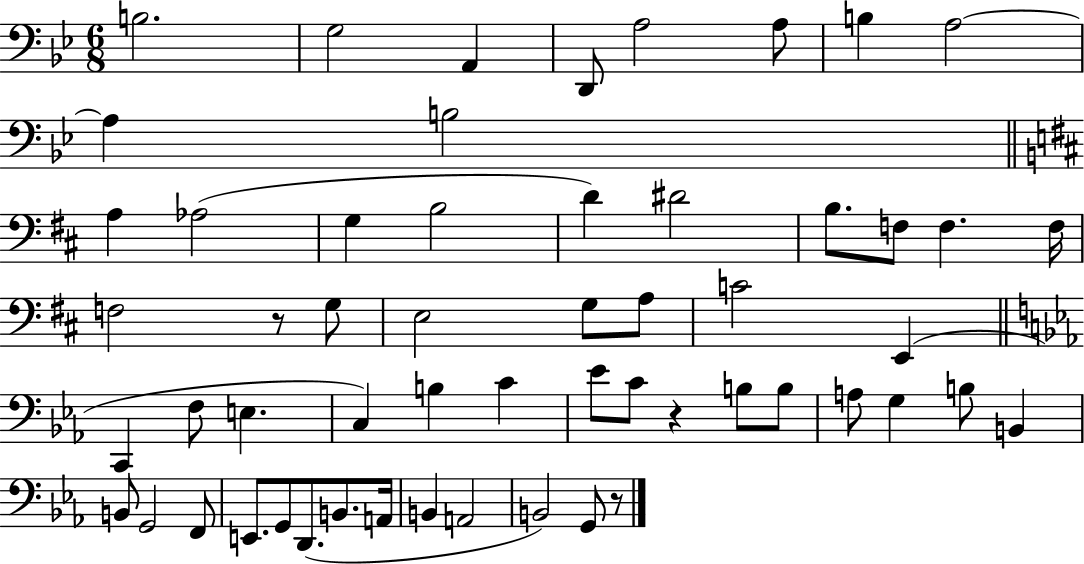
{
  \clef bass
  \numericTimeSignature
  \time 6/8
  \key bes \major
  b2. | g2 a,4 | d,8 a2 a8 | b4 a2~ | \break a4 b2 | \bar "||" \break \key b \minor a4 aes2( | g4 b2 | d'4) dis'2 | b8. f8 f4. f16 | \break f2 r8 g8 | e2 g8 a8 | c'2 e,4( | \bar "||" \break \key c \minor c,4 f8 e4. | c4) b4 c'4 | ees'8 c'8 r4 b8 b8 | a8 g4 b8 b,4 | \break b,8 g,2 f,8 | e,8. g,8 d,8.( b,8. a,16 | b,4 a,2 | b,2) g,8 r8 | \break \bar "|."
}